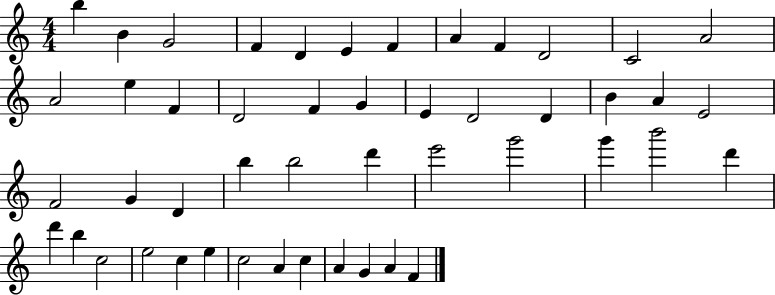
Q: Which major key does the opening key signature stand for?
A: C major